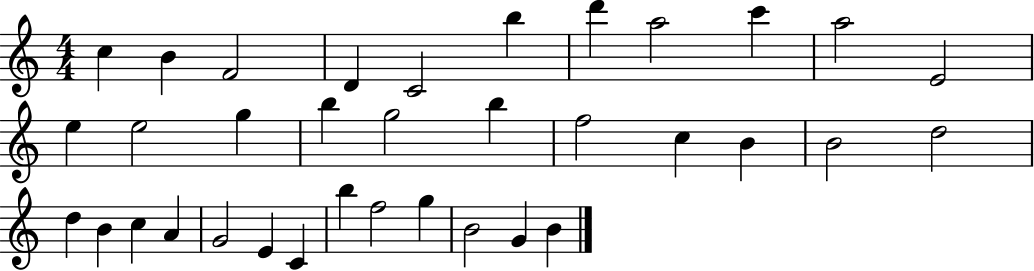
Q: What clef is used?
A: treble